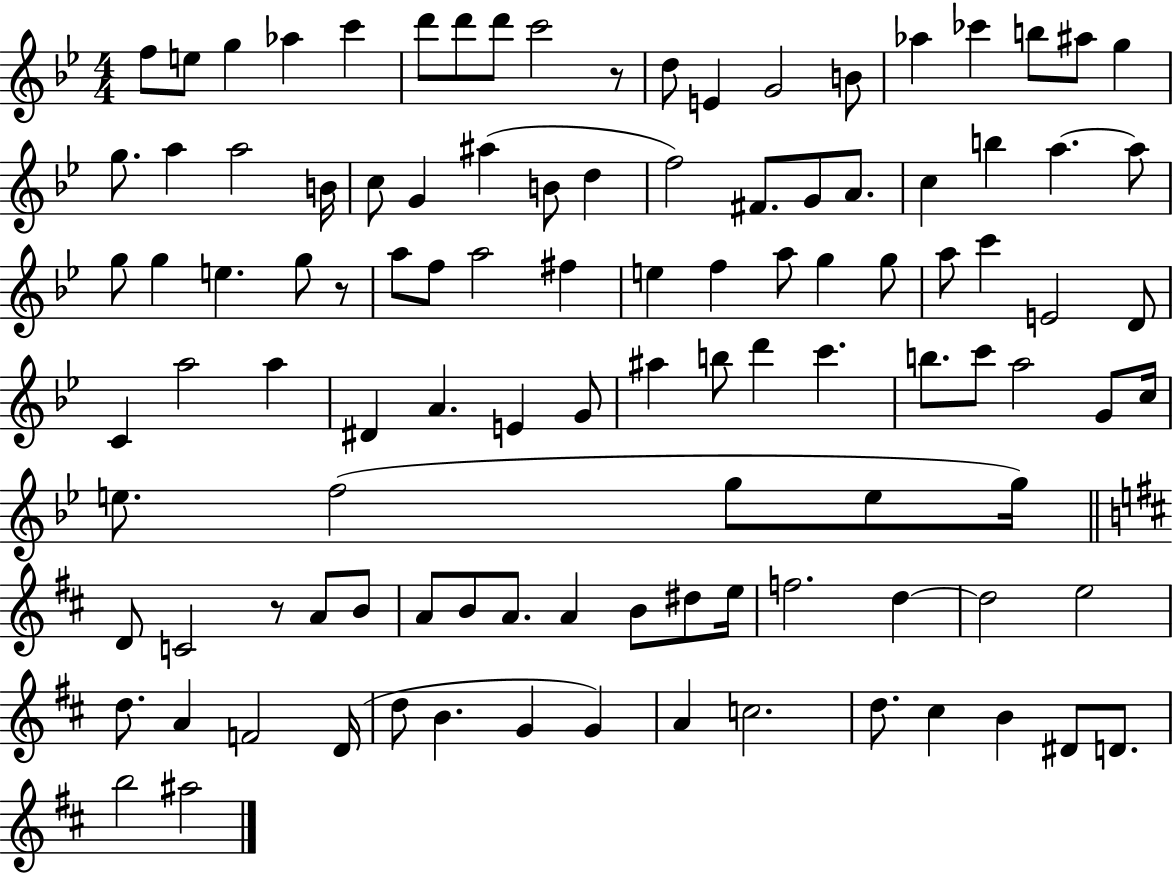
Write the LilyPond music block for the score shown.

{
  \clef treble
  \numericTimeSignature
  \time 4/4
  \key bes \major
  f''8 e''8 g''4 aes''4 c'''4 | d'''8 d'''8 d'''8 c'''2 r8 | d''8 e'4 g'2 b'8 | aes''4 ces'''4 b''8 ais''8 g''4 | \break g''8. a''4 a''2 b'16 | c''8 g'4 ais''4( b'8 d''4 | f''2) fis'8. g'8 a'8. | c''4 b''4 a''4.~ a''8 | \break g''8 g''4 e''4. g''8 r8 | a''8 f''8 a''2 fis''4 | e''4 f''4 a''8 g''4 g''8 | a''8 c'''4 e'2 d'8 | \break c'4 a''2 a''4 | dis'4 a'4. e'4 g'8 | ais''4 b''8 d'''4 c'''4. | b''8. c'''8 a''2 g'8 c''16 | \break e''8. f''2( g''8 e''8 g''16) | \bar "||" \break \key d \major d'8 c'2 r8 a'8 b'8 | a'8 b'8 a'8. a'4 b'8 dis''8 e''16 | f''2. d''4~ | d''2 e''2 | \break d''8. a'4 f'2 d'16( | d''8 b'4. g'4 g'4) | a'4 c''2. | d''8. cis''4 b'4 dis'8 d'8. | \break b''2 ais''2 | \bar "|."
}